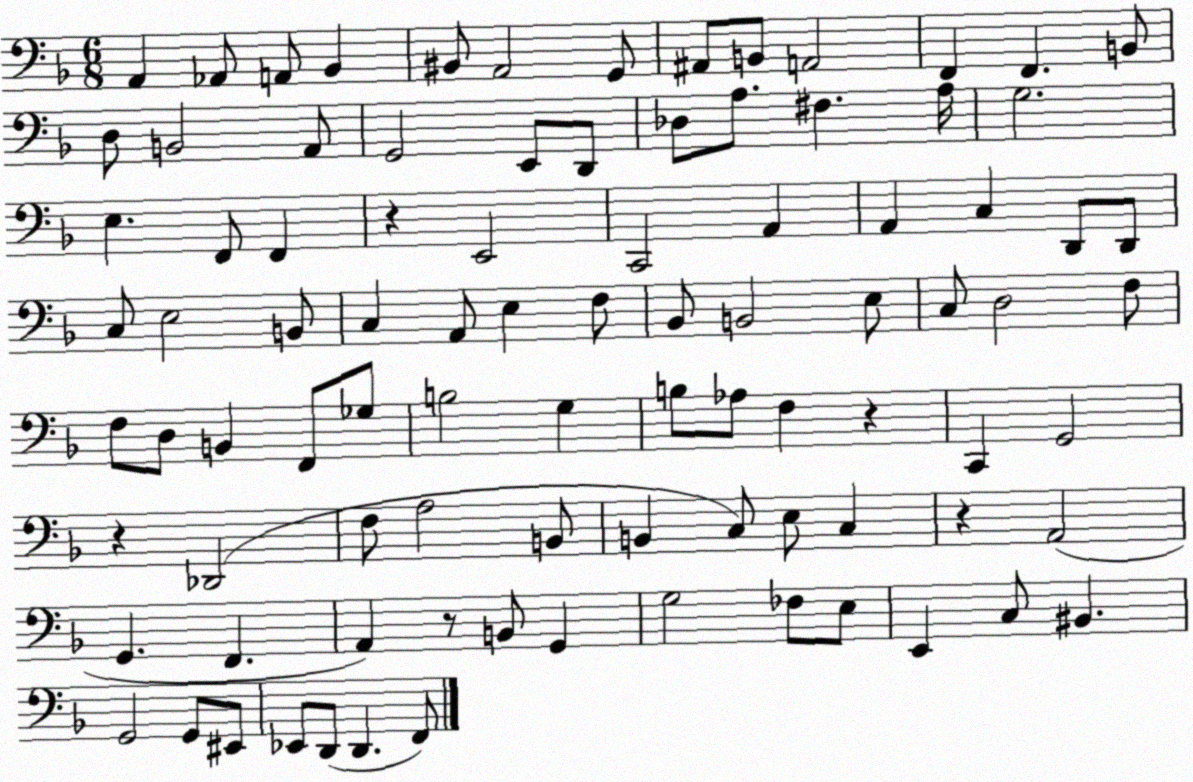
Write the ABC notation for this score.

X:1
T:
M:6/8
L:1/8
K:F clef=bass
A,,2 _A,, =A,, B,,2 | ^B,, A,,4 G,, | ^A,, =B,, =A,,4 | F,,2 F,,3 =B,, |
D, =B,,4 A,, | G,,4 E,, D,, | _D, A,3/2 ^F,3 A,/2 | G,6 |
E,3 F,, F,,2 | z2 E,,4 | C,,4 A,,2 | A,,2 C,2 D,, D,, |
C, E,4 =B,, | C,2 A,, E,2 F, | B,, =B,,4 E, | C, D,4 F, |
F, D, =B,,2 F,, _G, | =B,4 G,2 | =B, _A, F,2 z2 | C,,2 G,,4 |
z2 (_D,,4 | F, A,4 =B,, | =B,,2 C,) E, C,2 | z2 (A,,4 |
G,,3 F,,3 | A,,2) z =B,, G,,2 | G,4 _F, E, | E,,2 C, ^B,,3 |
G,,4 G,, ^E,, | _E,, (D,, D,,3 F,,) |]